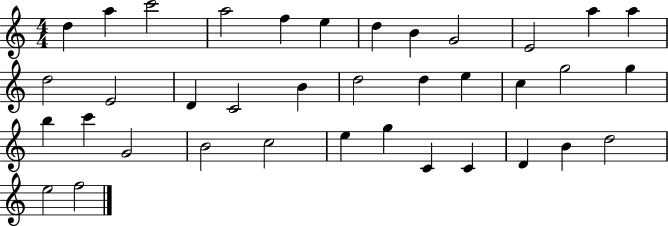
D5/q A5/q C6/h A5/h F5/q E5/q D5/q B4/q G4/h E4/h A5/q A5/q D5/h E4/h D4/q C4/h B4/q D5/h D5/q E5/q C5/q G5/h G5/q B5/q C6/q G4/h B4/h C5/h E5/q G5/q C4/q C4/q D4/q B4/q D5/h E5/h F5/h